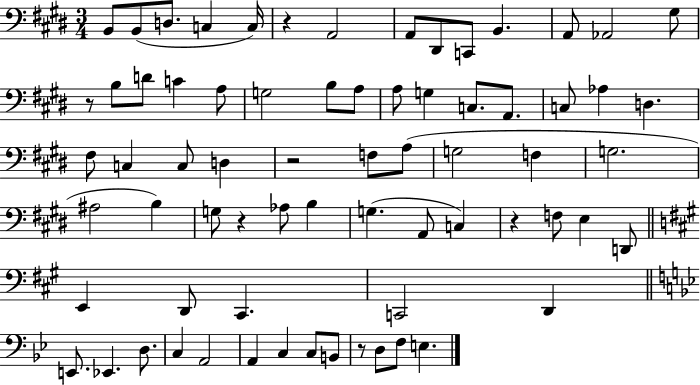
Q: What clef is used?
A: bass